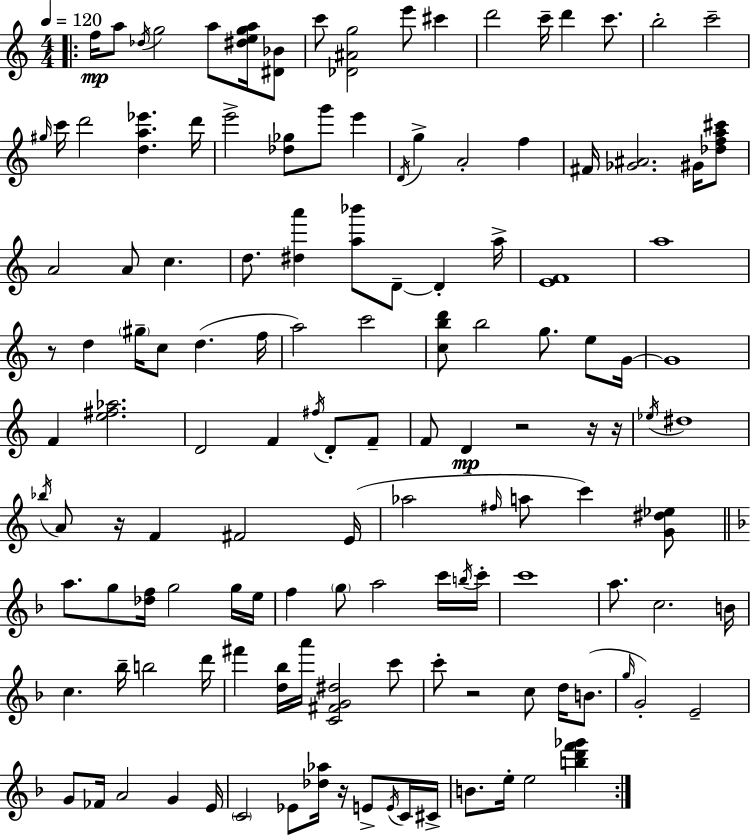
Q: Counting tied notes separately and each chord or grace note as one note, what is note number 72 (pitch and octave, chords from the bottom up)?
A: F4